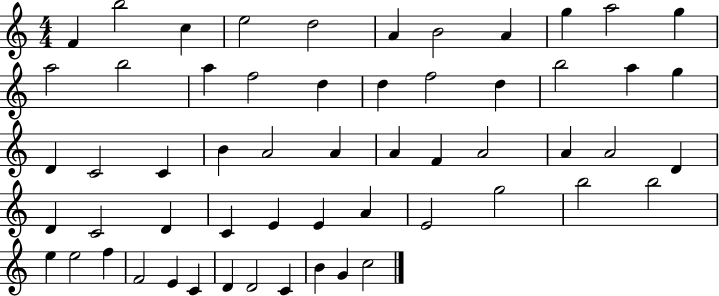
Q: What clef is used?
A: treble